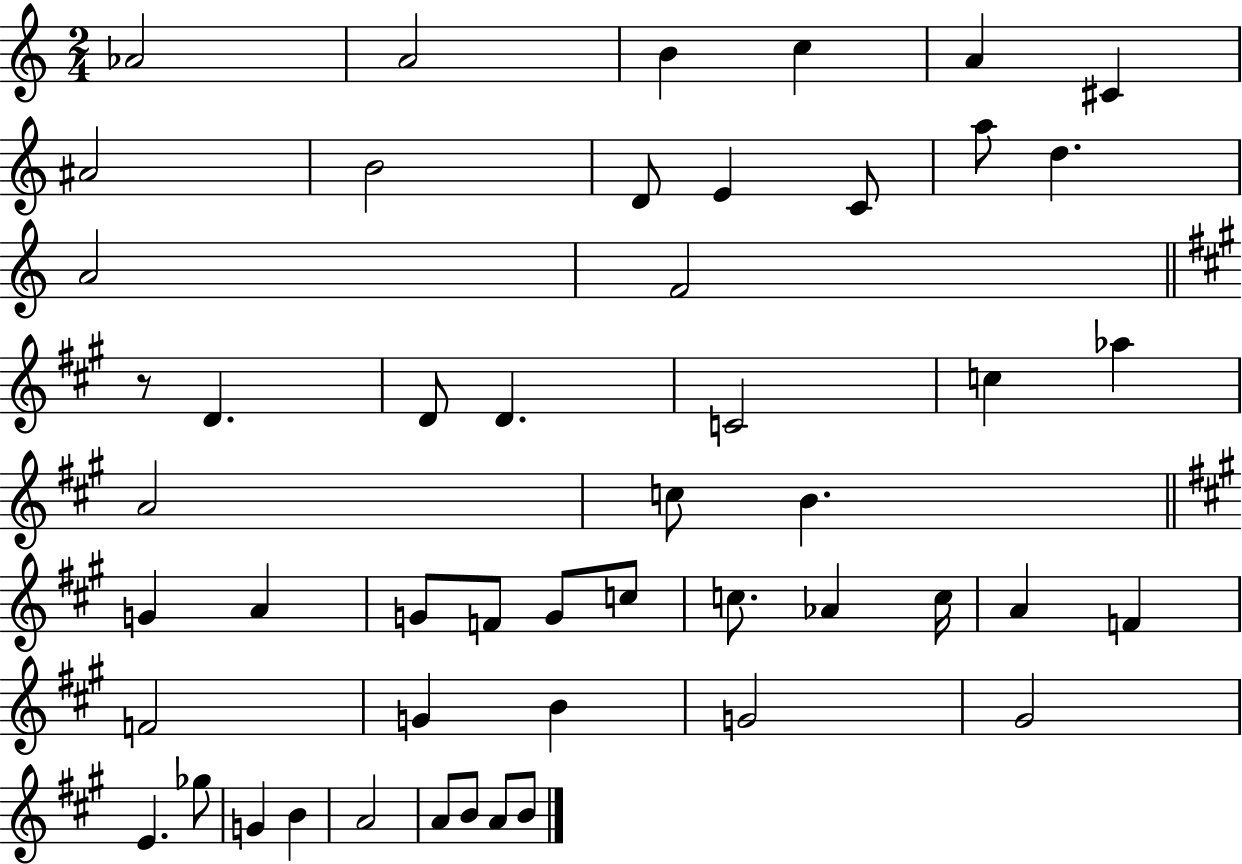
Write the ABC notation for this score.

X:1
T:
M:2/4
L:1/8
K:C
_A4 | A4 | B2 c2 | A2 ^C2 |
^A4 | B4 | D E2 C | a d3 |
A4 | F4 ||
K:A
z D3 | D D3 | =C4 | =c2 _a2 |
A4 | =c B3 ||
K:A
=G2 A2 | =G =F =G =c | =c3/2 _A2 =c/2 | A2 =F2 |
=F4 | =G2 B2 | =G4 | G4 |
E3 _g | =G2 B2 | A4 | A B A B |]